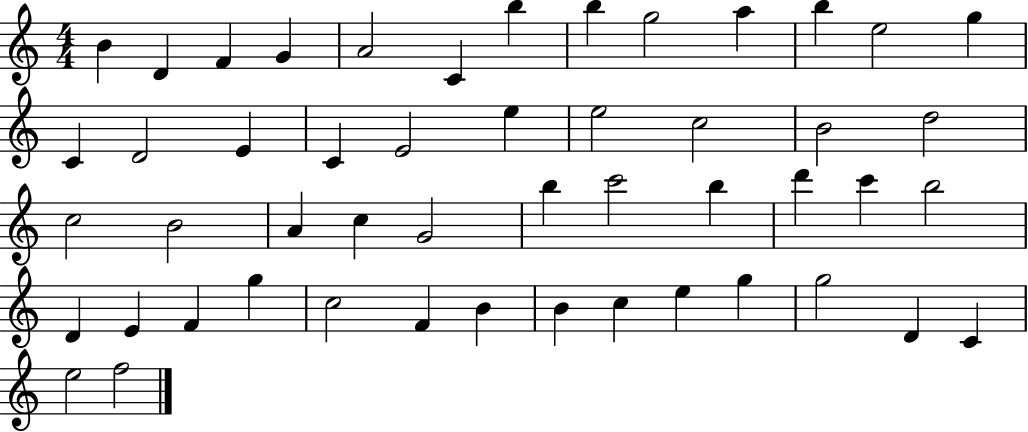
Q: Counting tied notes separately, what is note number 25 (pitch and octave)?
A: B4